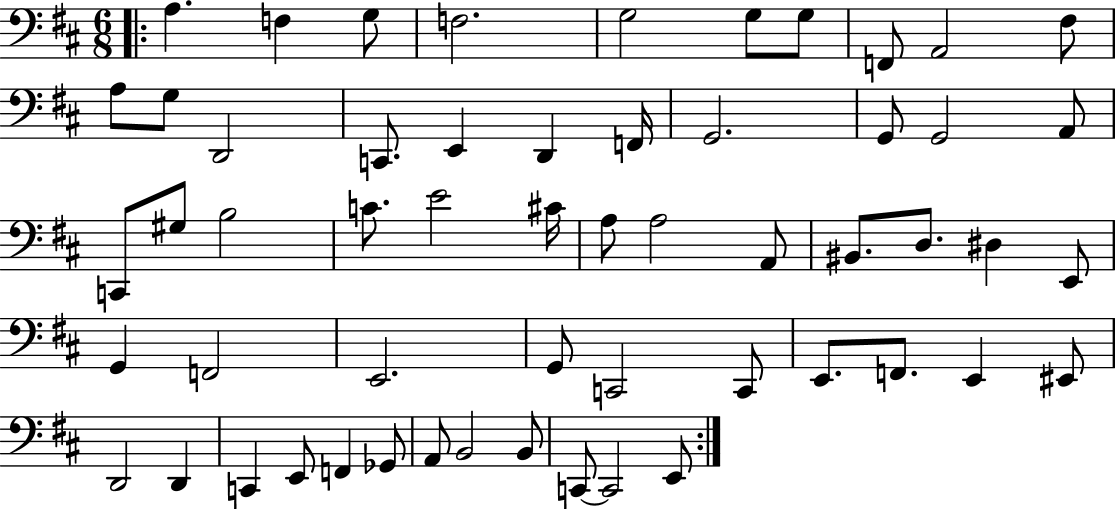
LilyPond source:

{
  \clef bass
  \numericTimeSignature
  \time 6/8
  \key d \major
  \repeat volta 2 { \bar ".|:" a4. f4 g8 | f2. | g2 g8 g8 | f,8 a,2 fis8 | \break a8 g8 d,2 | c,8. e,4 d,4 f,16 | g,2. | g,8 g,2 a,8 | \break c,8 gis8 b2 | c'8. e'2 cis'16 | a8 a2 a,8 | bis,8. d8. dis4 e,8 | \break g,4 f,2 | e,2. | g,8 c,2 c,8 | e,8. f,8. e,4 eis,8 | \break d,2 d,4 | c,4 e,8 f,4 ges,8 | a,8 b,2 b,8 | c,8~ c,2 e,8 | \break }
}